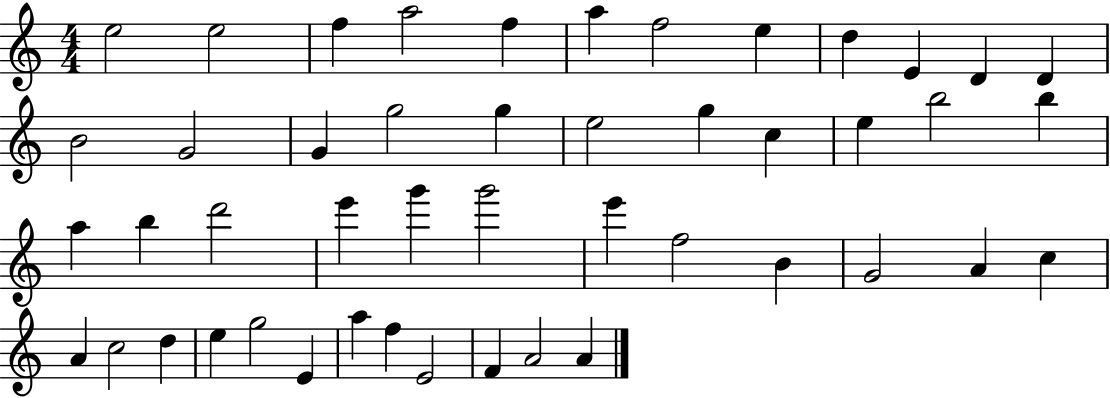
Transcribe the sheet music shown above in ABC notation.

X:1
T:
M:4/4
L:1/8
K:C
e4 e4 | f2 a4 f2 | a2 f4 e2 | d2 E2 D2 D2 |
B4 G4 | G2 g4 g2 | e4 g2 c2 | e2 b4 b2 |
a2 b2 d'4 | e'2 g'2 g'4 | e'2 f4 B2 | G4 A2 c2 |
A2 c4 d2 | e2 g4 E2 | a2 f2 E4 | F2 A4 A2 |]